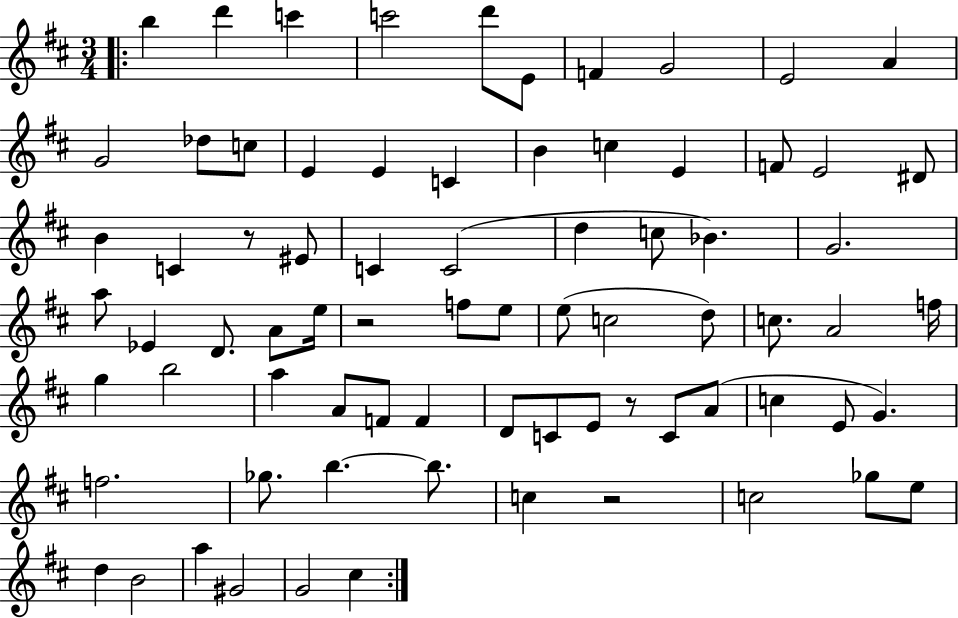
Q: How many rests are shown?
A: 4